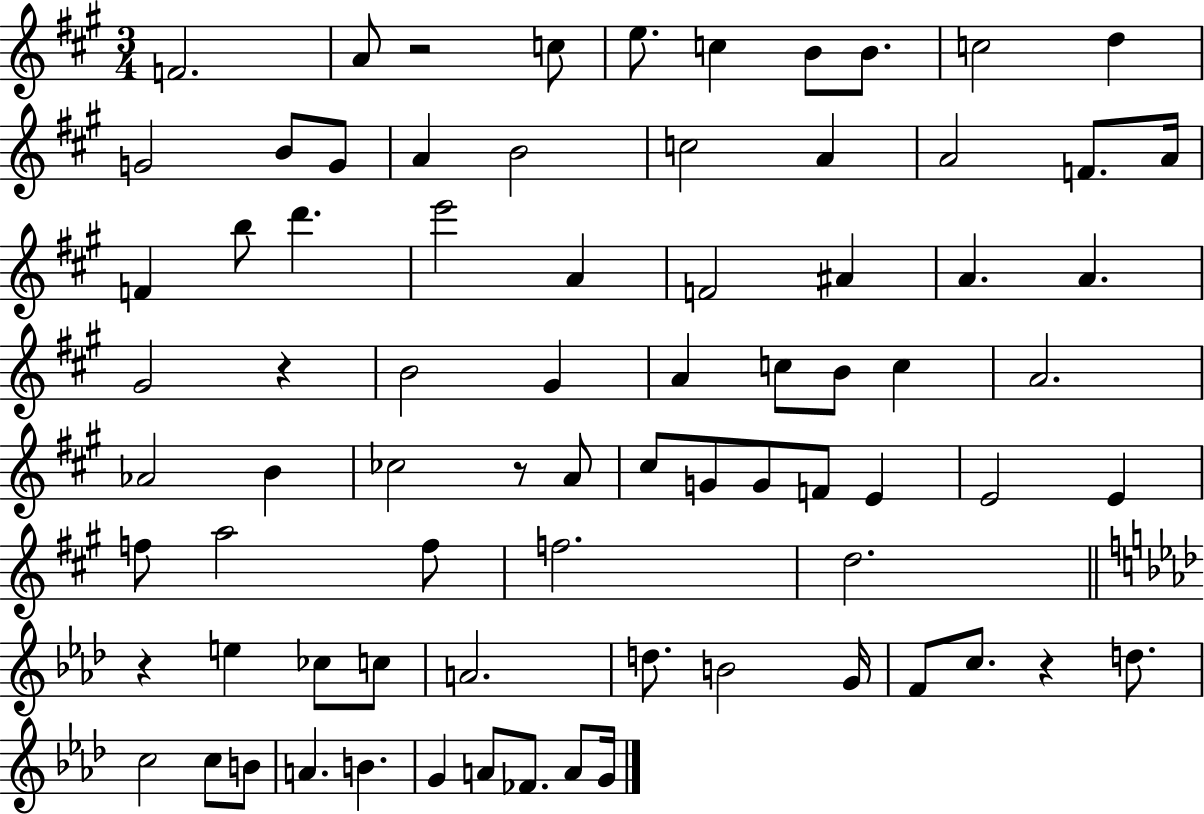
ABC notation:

X:1
T:
M:3/4
L:1/8
K:A
=F6 | A z4 =c | e3/2 =c2 B B3/2 | =c4 d2 |
=G4 B =G | A2 B4 | =c4 A2 | A4 =F3/2 A/2 |
=F2 b d'3 | e'4 A2 | =F4 ^A2 | A3 A3 |
G4 z2 | B4 G2 | A2 =c B =c2 | A6 |
_A4 B2 | _c4 z A | c =G =G =F E2 | E4 E2 |
=f a4 =f | =f6 | d6 ||
K:Ab
z2 =e2 _c =c | =A6 | =d3/2 =B4 G/2 | F c3/2 z2 =d3/2 |
c4 c =B | =A3 =B3 | G2 =A _F3/2 =A G/2 |]